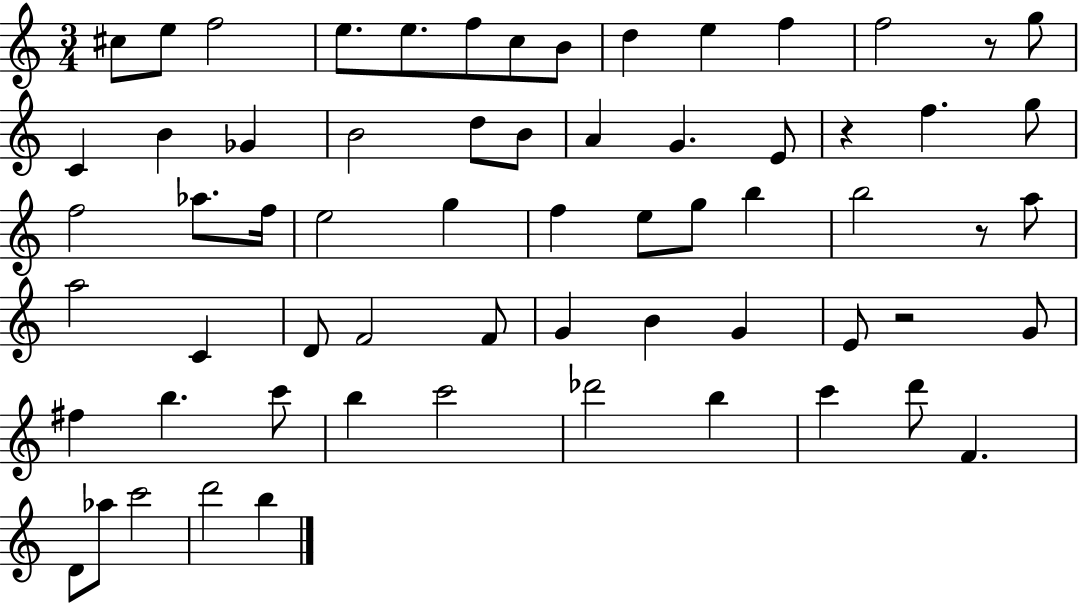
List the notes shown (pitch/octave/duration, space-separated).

C#5/e E5/e F5/h E5/e. E5/e. F5/e C5/e B4/e D5/q E5/q F5/q F5/h R/e G5/e C4/q B4/q Gb4/q B4/h D5/e B4/e A4/q G4/q. E4/e R/q F5/q. G5/e F5/h Ab5/e. F5/s E5/h G5/q F5/q E5/e G5/e B5/q B5/h R/e A5/e A5/h C4/q D4/e F4/h F4/e G4/q B4/q G4/q E4/e R/h G4/e F#5/q B5/q. C6/e B5/q C6/h Db6/h B5/q C6/q D6/e F4/q. D4/e Ab5/e C6/h D6/h B5/q